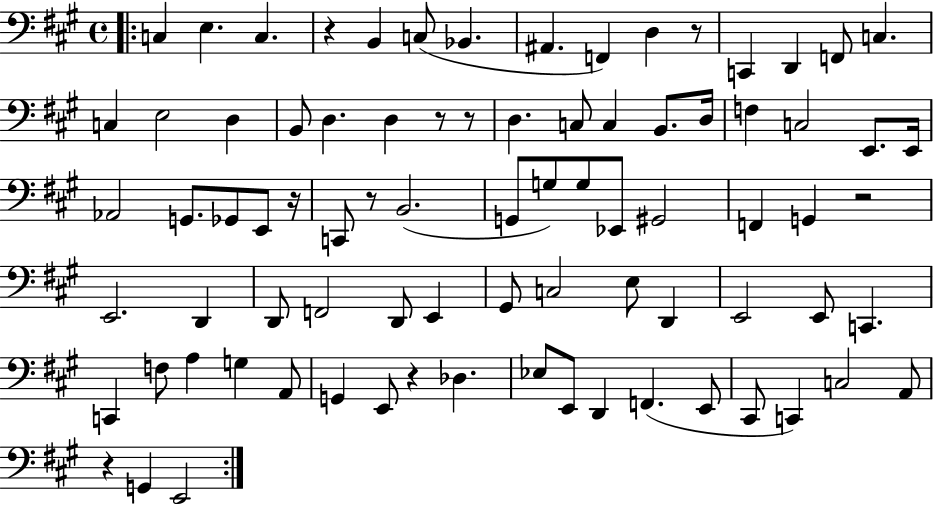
C3/q E3/q. C3/q. R/q B2/q C3/e Bb2/q. A#2/q. F2/q D3/q R/e C2/q D2/q F2/e C3/q. C3/q E3/h D3/q B2/e D3/q. D3/q R/e R/e D3/q. C3/e C3/q B2/e. D3/s F3/q C3/h E2/e. E2/s Ab2/h G2/e. Gb2/e E2/e R/s C2/e R/e B2/h. G2/e G3/e G3/e Eb2/e G#2/h F2/q G2/q R/h E2/h. D2/q D2/e F2/h D2/e E2/q G#2/e C3/h E3/e D2/q E2/h E2/e C2/q. C2/q F3/e A3/q G3/q A2/e G2/q E2/e R/q Db3/q. Eb3/e E2/e D2/q F2/q. E2/e C#2/e C2/q C3/h A2/e R/q G2/q E2/h